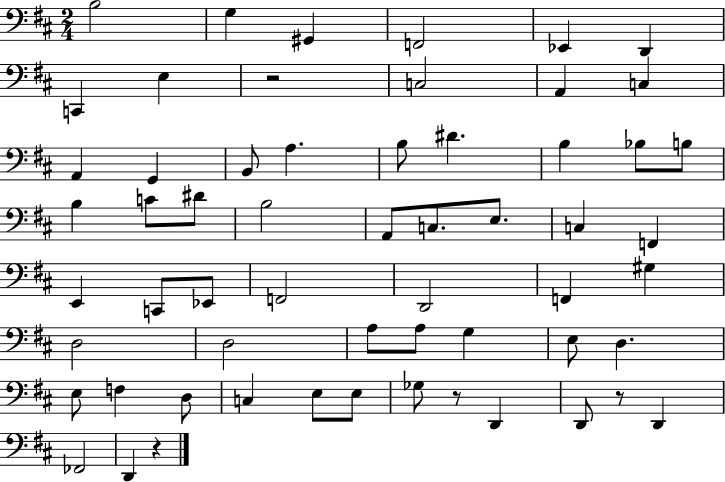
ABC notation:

X:1
T:
M:2/4
L:1/8
K:D clef=bass
B,4 | G,2 ^G,,2 | =F,,4 | _E,,2 D,,2 |
=C,,2 E,2 | z4 | =C,4 | A,,2 =C,2 |
A,,2 G,,2 | B,, A,3 | B, ^D3 | B,2 _B, =B, |
B,2 =C ^D | B,4 | A,, =C,3/2 E,3/2 | =C,2 =F,,2 |
E,,2 =C,, _E,, | =F,,4 | D,,4 | =F,,2 ^G,2 |
D,4 | D,4 | A, A, G,2 | E, D,3 |
E, =F,2 D, | =C,2 E, E, | _G, z D,,2 | D,, z D,,2 |
_F,,4 | D,,2 z2 |]